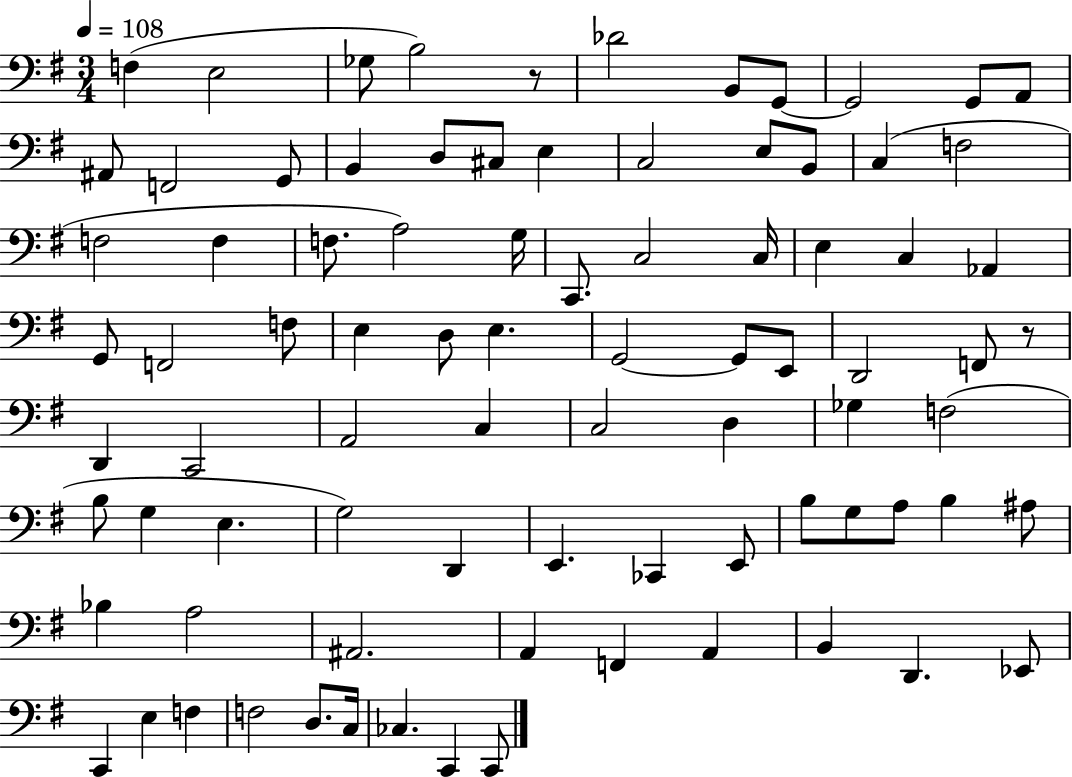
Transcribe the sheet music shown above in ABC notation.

X:1
T:
M:3/4
L:1/8
Q:1/4=108
K:G clef=bass
(=F,2 E,4 | _G, B,4) z | _D4 B,, G,,- | G,,4 G,, A,, |
^A,, =F,,4 G,, | B,,2 D, ^C, E,2 | C,4 E, B,, | (C,2 =F,4 |
=F,4 =F,2 | =F,3/2 A,4) G,/2 | C,,3/2 C,4 C,/2 | E,2 C,2 _A,,2 |
G,, =F,,4 =F, | E,2 D, E,3 | G,,4- G,, E,, | D,,4 =F,, z |
D,,2 C,,4 | A,,4 C,2 | C,4 D,2 | _G,2 (=F,4 |
B, G,2 E,3 | G,4) D,,2 | E,,3 _C,,2 E,, | B, G, A, B,2 ^A, |
_B,2 A,4 | ^A,,6 | A,,2 =F,,2 A,,2 | B,,2 D,,3 _E,, |
C,,2 E,2 =F,2 | =F,4 D,3/2 C,/2 | _C,3 =C,,2 =C,, |]